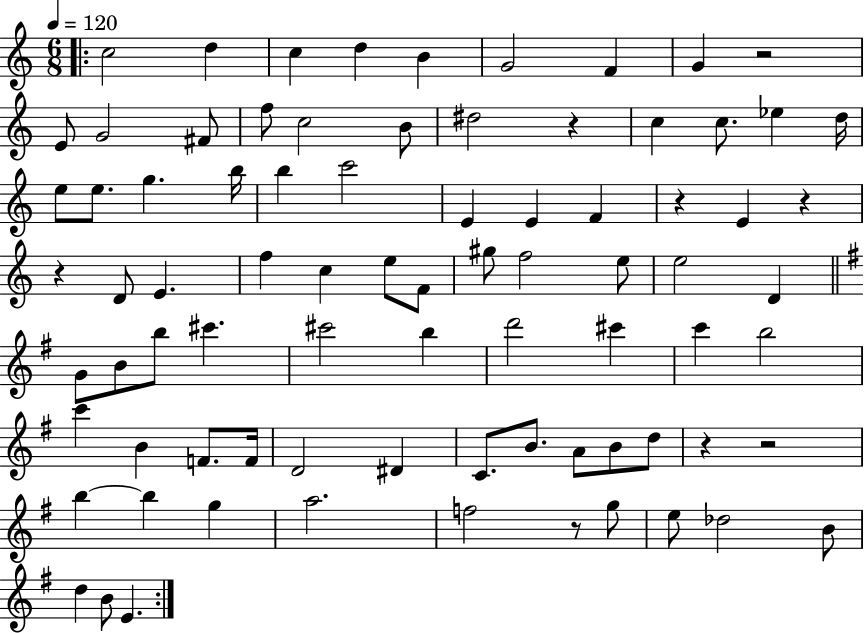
{
  \clef treble
  \numericTimeSignature
  \time 6/8
  \key c \major
  \tempo 4 = 120
  \repeat volta 2 { \bar ".|:" c''2 d''4 | c''4 d''4 b'4 | g'2 f'4 | g'4 r2 | \break e'8 g'2 fis'8 | f''8 c''2 b'8 | dis''2 r4 | c''4 c''8. ees''4 d''16 | \break e''8 e''8. g''4. b''16 | b''4 c'''2 | e'4 e'4 f'4 | r4 e'4 r4 | \break r4 d'8 e'4. | f''4 c''4 e''8 f'8 | gis''8 f''2 e''8 | e''2 d'4 | \break \bar "||" \break \key g \major g'8 b'8 b''8 cis'''4. | cis'''2 b''4 | d'''2 cis'''4 | c'''4 b''2 | \break c'''4 b'4 f'8. f'16 | d'2 dis'4 | c'8. b'8. a'8 b'8 d''8 | r4 r2 | \break b''4~ b''4 g''4 | a''2. | f''2 r8 g''8 | e''8 des''2 b'8 | \break d''4 b'8 e'4. | }
}